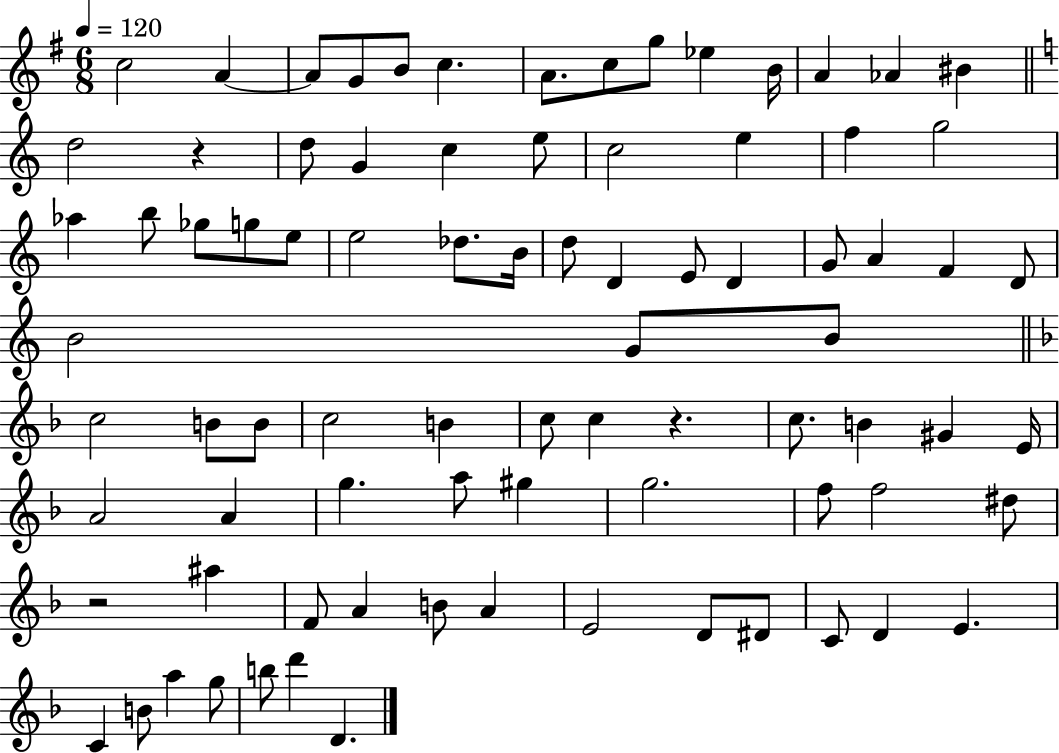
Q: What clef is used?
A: treble